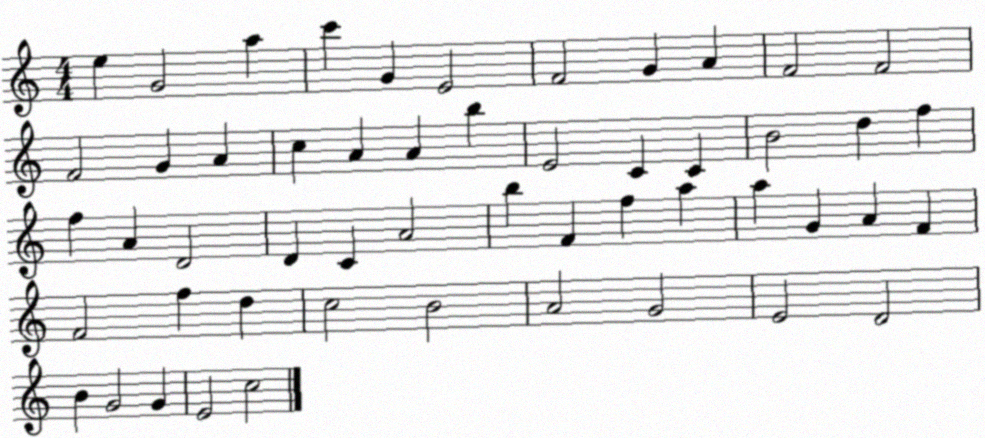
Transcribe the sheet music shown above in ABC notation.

X:1
T:
M:4/4
L:1/8
K:C
e2 G4 a2 | c'2 G2 E4 | F4 G2 A2 | F4 F4 |
F4 G2 A2 | c2 A2 A2 b2 | E4 C2 C2 | B4 d2 f2 |
f2 A2 D4 | D2 C2 A4 | b2 F2 f2 a2 | a2 G2 A2 F2 |
F4 f2 d2 | c4 B4 | A4 G4 | E4 D4 |
B2 G4 G2 | E4 c4 |]